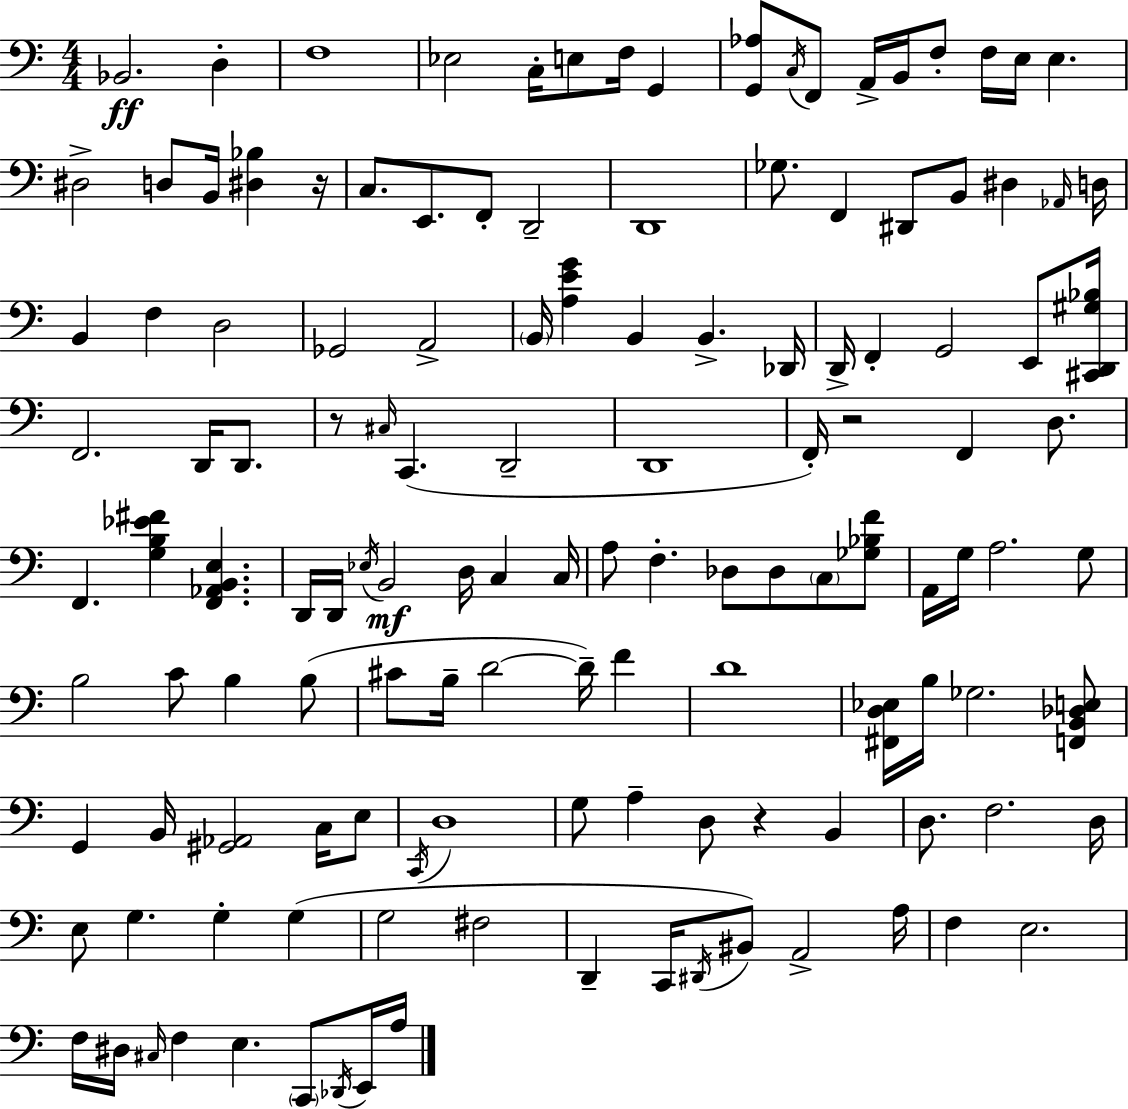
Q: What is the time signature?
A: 4/4